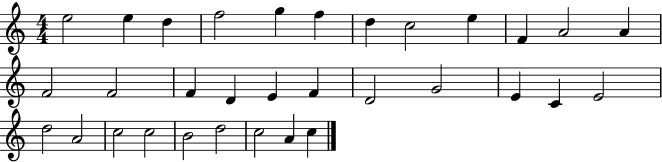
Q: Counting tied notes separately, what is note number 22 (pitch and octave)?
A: C4